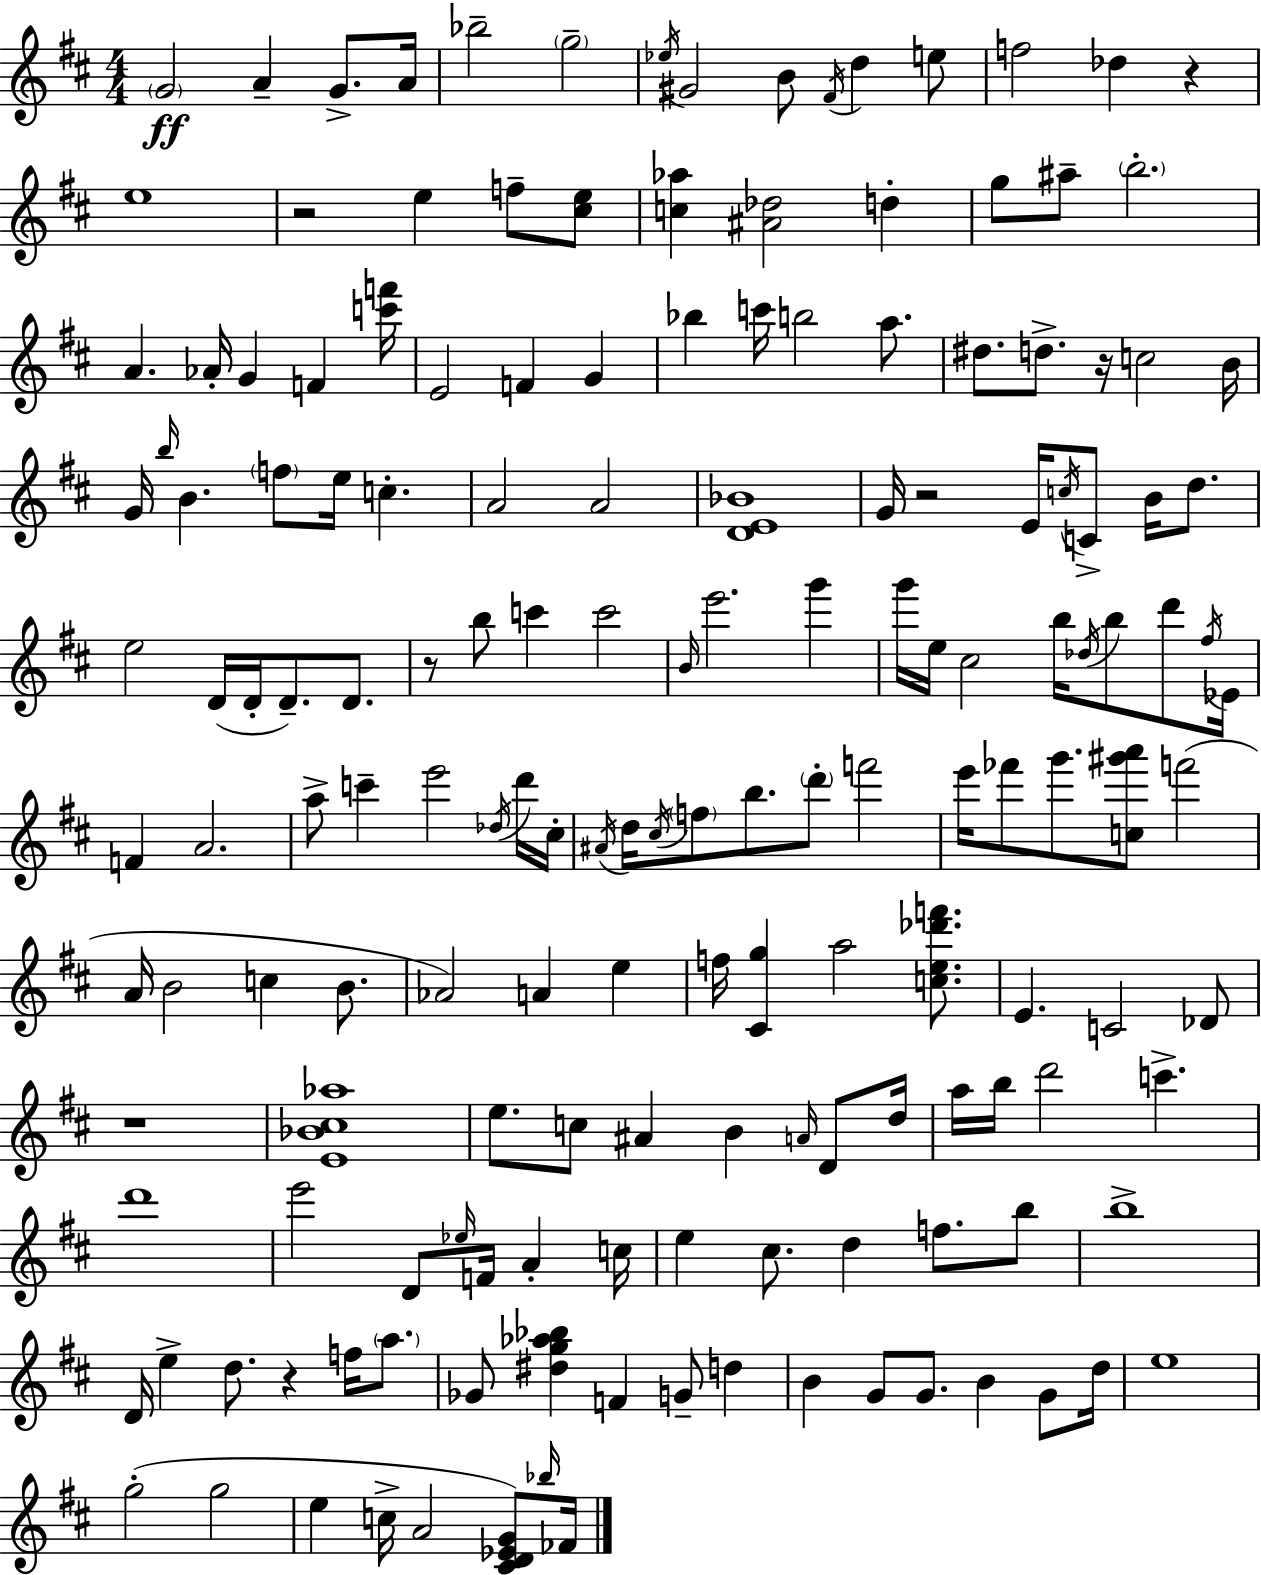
{
  \clef treble
  \numericTimeSignature
  \time 4/4
  \key d \major
  \parenthesize g'2\ff a'4-- g'8.-> a'16 | bes''2-- \parenthesize g''2-- | \acciaccatura { ees''16 } gis'2 b'8 \acciaccatura { fis'16 } d''4 e''8 | f''2 des''4 r4 | \break e''1 | r2 e''4 f''8-- <cis'' e''>8 | <c'' aes''>4 <ais' des''>2 d''4-. | g''8 ais''8-- \parenthesize b''2.-. | \break a'4. aes'16-. g'4 f'4 <c''' f'''>16 | e'2 f'4 g'4 | bes''4 c'''16 b''2 a''8. | dis''8. d''8.-> r16 c''2 b'16 | \break g'16 \grace { b''16 } b'4. \parenthesize f''8 e''16 c''4.-. | a'2 a'2 | <d' e' bes'>1 | g'16 r2 e'16 \acciaccatura { c''16 } c'8-> b'16 d''8. | \break e''2 d'16( d'16-. d'8.--) d'8. | r8 b''8 c'''4 c'''2 | \grace { b'16 } e'''2. g'''4 | g'''16 e''16 cis''2 b''16 \acciaccatura { des''16 } b''8 d'''8 \acciaccatura { fis''16 } ees'16 | \break f'4 a'2. | a''8-> c'''4-- e'''2 \acciaccatura { des''16 } d'''16 cis''16-. | \acciaccatura { ais'16 } d''16 \acciaccatura { cis''16 } \parenthesize f''8 b''8. \parenthesize d'''8-. f'''2 | e'''16 fes'''8 g'''8. <c'' gis''' a'''>8 f'''2( | \break a'16 b'2 c''4 b'8. | aes'2) a'4 e''4 | f''16 <cis' g''>4 a''2 <c'' e'' des''' f'''>8. | e'4. c'2 des'8 | \break r1 | <e' bes' cis'' aes''>1 | e''8. c''8 ais'4 b'4 \grace { a'16 } d'8 d''16 | a''16 b''16 d'''2 c'''4.-> | \break d'''1 | e'''2 d'8 \grace { ees''16 } f'16 a'4-. c''16 | e''4 cis''8. d''4 f''8. b''8 | b''1-> | \break d'16 e''4-> d''8. r4 f''16 \parenthesize a''8. | ges'8 <dis'' g'' aes'' bes''>4 f'4 g'8-- d''4 | b'4 g'8 g'8. b'4 g'8 d''16 | e''1 | \break g''2-.( g''2 | e''4 c''16-> a'2 <cis' d' ees' g'>8) \grace { bes''16 } fes'16 | \bar "|."
}